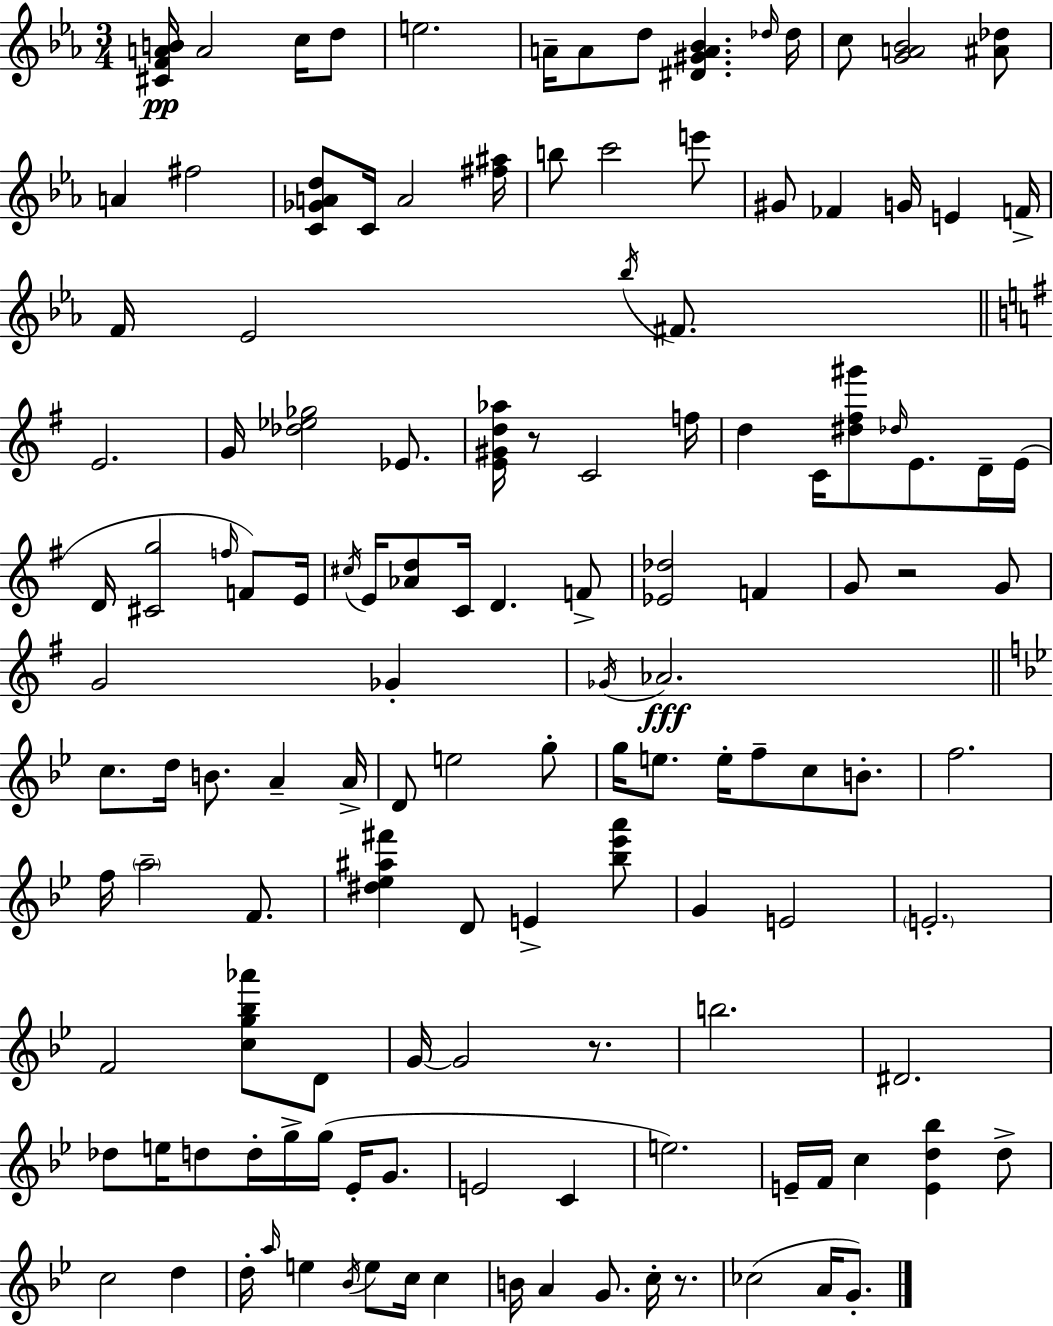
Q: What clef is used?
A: treble